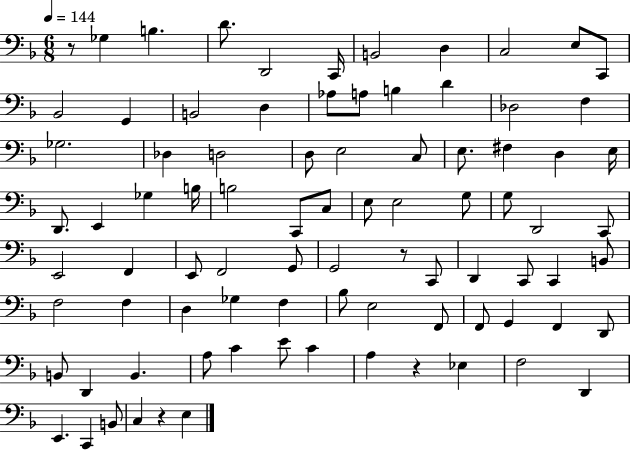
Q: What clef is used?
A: bass